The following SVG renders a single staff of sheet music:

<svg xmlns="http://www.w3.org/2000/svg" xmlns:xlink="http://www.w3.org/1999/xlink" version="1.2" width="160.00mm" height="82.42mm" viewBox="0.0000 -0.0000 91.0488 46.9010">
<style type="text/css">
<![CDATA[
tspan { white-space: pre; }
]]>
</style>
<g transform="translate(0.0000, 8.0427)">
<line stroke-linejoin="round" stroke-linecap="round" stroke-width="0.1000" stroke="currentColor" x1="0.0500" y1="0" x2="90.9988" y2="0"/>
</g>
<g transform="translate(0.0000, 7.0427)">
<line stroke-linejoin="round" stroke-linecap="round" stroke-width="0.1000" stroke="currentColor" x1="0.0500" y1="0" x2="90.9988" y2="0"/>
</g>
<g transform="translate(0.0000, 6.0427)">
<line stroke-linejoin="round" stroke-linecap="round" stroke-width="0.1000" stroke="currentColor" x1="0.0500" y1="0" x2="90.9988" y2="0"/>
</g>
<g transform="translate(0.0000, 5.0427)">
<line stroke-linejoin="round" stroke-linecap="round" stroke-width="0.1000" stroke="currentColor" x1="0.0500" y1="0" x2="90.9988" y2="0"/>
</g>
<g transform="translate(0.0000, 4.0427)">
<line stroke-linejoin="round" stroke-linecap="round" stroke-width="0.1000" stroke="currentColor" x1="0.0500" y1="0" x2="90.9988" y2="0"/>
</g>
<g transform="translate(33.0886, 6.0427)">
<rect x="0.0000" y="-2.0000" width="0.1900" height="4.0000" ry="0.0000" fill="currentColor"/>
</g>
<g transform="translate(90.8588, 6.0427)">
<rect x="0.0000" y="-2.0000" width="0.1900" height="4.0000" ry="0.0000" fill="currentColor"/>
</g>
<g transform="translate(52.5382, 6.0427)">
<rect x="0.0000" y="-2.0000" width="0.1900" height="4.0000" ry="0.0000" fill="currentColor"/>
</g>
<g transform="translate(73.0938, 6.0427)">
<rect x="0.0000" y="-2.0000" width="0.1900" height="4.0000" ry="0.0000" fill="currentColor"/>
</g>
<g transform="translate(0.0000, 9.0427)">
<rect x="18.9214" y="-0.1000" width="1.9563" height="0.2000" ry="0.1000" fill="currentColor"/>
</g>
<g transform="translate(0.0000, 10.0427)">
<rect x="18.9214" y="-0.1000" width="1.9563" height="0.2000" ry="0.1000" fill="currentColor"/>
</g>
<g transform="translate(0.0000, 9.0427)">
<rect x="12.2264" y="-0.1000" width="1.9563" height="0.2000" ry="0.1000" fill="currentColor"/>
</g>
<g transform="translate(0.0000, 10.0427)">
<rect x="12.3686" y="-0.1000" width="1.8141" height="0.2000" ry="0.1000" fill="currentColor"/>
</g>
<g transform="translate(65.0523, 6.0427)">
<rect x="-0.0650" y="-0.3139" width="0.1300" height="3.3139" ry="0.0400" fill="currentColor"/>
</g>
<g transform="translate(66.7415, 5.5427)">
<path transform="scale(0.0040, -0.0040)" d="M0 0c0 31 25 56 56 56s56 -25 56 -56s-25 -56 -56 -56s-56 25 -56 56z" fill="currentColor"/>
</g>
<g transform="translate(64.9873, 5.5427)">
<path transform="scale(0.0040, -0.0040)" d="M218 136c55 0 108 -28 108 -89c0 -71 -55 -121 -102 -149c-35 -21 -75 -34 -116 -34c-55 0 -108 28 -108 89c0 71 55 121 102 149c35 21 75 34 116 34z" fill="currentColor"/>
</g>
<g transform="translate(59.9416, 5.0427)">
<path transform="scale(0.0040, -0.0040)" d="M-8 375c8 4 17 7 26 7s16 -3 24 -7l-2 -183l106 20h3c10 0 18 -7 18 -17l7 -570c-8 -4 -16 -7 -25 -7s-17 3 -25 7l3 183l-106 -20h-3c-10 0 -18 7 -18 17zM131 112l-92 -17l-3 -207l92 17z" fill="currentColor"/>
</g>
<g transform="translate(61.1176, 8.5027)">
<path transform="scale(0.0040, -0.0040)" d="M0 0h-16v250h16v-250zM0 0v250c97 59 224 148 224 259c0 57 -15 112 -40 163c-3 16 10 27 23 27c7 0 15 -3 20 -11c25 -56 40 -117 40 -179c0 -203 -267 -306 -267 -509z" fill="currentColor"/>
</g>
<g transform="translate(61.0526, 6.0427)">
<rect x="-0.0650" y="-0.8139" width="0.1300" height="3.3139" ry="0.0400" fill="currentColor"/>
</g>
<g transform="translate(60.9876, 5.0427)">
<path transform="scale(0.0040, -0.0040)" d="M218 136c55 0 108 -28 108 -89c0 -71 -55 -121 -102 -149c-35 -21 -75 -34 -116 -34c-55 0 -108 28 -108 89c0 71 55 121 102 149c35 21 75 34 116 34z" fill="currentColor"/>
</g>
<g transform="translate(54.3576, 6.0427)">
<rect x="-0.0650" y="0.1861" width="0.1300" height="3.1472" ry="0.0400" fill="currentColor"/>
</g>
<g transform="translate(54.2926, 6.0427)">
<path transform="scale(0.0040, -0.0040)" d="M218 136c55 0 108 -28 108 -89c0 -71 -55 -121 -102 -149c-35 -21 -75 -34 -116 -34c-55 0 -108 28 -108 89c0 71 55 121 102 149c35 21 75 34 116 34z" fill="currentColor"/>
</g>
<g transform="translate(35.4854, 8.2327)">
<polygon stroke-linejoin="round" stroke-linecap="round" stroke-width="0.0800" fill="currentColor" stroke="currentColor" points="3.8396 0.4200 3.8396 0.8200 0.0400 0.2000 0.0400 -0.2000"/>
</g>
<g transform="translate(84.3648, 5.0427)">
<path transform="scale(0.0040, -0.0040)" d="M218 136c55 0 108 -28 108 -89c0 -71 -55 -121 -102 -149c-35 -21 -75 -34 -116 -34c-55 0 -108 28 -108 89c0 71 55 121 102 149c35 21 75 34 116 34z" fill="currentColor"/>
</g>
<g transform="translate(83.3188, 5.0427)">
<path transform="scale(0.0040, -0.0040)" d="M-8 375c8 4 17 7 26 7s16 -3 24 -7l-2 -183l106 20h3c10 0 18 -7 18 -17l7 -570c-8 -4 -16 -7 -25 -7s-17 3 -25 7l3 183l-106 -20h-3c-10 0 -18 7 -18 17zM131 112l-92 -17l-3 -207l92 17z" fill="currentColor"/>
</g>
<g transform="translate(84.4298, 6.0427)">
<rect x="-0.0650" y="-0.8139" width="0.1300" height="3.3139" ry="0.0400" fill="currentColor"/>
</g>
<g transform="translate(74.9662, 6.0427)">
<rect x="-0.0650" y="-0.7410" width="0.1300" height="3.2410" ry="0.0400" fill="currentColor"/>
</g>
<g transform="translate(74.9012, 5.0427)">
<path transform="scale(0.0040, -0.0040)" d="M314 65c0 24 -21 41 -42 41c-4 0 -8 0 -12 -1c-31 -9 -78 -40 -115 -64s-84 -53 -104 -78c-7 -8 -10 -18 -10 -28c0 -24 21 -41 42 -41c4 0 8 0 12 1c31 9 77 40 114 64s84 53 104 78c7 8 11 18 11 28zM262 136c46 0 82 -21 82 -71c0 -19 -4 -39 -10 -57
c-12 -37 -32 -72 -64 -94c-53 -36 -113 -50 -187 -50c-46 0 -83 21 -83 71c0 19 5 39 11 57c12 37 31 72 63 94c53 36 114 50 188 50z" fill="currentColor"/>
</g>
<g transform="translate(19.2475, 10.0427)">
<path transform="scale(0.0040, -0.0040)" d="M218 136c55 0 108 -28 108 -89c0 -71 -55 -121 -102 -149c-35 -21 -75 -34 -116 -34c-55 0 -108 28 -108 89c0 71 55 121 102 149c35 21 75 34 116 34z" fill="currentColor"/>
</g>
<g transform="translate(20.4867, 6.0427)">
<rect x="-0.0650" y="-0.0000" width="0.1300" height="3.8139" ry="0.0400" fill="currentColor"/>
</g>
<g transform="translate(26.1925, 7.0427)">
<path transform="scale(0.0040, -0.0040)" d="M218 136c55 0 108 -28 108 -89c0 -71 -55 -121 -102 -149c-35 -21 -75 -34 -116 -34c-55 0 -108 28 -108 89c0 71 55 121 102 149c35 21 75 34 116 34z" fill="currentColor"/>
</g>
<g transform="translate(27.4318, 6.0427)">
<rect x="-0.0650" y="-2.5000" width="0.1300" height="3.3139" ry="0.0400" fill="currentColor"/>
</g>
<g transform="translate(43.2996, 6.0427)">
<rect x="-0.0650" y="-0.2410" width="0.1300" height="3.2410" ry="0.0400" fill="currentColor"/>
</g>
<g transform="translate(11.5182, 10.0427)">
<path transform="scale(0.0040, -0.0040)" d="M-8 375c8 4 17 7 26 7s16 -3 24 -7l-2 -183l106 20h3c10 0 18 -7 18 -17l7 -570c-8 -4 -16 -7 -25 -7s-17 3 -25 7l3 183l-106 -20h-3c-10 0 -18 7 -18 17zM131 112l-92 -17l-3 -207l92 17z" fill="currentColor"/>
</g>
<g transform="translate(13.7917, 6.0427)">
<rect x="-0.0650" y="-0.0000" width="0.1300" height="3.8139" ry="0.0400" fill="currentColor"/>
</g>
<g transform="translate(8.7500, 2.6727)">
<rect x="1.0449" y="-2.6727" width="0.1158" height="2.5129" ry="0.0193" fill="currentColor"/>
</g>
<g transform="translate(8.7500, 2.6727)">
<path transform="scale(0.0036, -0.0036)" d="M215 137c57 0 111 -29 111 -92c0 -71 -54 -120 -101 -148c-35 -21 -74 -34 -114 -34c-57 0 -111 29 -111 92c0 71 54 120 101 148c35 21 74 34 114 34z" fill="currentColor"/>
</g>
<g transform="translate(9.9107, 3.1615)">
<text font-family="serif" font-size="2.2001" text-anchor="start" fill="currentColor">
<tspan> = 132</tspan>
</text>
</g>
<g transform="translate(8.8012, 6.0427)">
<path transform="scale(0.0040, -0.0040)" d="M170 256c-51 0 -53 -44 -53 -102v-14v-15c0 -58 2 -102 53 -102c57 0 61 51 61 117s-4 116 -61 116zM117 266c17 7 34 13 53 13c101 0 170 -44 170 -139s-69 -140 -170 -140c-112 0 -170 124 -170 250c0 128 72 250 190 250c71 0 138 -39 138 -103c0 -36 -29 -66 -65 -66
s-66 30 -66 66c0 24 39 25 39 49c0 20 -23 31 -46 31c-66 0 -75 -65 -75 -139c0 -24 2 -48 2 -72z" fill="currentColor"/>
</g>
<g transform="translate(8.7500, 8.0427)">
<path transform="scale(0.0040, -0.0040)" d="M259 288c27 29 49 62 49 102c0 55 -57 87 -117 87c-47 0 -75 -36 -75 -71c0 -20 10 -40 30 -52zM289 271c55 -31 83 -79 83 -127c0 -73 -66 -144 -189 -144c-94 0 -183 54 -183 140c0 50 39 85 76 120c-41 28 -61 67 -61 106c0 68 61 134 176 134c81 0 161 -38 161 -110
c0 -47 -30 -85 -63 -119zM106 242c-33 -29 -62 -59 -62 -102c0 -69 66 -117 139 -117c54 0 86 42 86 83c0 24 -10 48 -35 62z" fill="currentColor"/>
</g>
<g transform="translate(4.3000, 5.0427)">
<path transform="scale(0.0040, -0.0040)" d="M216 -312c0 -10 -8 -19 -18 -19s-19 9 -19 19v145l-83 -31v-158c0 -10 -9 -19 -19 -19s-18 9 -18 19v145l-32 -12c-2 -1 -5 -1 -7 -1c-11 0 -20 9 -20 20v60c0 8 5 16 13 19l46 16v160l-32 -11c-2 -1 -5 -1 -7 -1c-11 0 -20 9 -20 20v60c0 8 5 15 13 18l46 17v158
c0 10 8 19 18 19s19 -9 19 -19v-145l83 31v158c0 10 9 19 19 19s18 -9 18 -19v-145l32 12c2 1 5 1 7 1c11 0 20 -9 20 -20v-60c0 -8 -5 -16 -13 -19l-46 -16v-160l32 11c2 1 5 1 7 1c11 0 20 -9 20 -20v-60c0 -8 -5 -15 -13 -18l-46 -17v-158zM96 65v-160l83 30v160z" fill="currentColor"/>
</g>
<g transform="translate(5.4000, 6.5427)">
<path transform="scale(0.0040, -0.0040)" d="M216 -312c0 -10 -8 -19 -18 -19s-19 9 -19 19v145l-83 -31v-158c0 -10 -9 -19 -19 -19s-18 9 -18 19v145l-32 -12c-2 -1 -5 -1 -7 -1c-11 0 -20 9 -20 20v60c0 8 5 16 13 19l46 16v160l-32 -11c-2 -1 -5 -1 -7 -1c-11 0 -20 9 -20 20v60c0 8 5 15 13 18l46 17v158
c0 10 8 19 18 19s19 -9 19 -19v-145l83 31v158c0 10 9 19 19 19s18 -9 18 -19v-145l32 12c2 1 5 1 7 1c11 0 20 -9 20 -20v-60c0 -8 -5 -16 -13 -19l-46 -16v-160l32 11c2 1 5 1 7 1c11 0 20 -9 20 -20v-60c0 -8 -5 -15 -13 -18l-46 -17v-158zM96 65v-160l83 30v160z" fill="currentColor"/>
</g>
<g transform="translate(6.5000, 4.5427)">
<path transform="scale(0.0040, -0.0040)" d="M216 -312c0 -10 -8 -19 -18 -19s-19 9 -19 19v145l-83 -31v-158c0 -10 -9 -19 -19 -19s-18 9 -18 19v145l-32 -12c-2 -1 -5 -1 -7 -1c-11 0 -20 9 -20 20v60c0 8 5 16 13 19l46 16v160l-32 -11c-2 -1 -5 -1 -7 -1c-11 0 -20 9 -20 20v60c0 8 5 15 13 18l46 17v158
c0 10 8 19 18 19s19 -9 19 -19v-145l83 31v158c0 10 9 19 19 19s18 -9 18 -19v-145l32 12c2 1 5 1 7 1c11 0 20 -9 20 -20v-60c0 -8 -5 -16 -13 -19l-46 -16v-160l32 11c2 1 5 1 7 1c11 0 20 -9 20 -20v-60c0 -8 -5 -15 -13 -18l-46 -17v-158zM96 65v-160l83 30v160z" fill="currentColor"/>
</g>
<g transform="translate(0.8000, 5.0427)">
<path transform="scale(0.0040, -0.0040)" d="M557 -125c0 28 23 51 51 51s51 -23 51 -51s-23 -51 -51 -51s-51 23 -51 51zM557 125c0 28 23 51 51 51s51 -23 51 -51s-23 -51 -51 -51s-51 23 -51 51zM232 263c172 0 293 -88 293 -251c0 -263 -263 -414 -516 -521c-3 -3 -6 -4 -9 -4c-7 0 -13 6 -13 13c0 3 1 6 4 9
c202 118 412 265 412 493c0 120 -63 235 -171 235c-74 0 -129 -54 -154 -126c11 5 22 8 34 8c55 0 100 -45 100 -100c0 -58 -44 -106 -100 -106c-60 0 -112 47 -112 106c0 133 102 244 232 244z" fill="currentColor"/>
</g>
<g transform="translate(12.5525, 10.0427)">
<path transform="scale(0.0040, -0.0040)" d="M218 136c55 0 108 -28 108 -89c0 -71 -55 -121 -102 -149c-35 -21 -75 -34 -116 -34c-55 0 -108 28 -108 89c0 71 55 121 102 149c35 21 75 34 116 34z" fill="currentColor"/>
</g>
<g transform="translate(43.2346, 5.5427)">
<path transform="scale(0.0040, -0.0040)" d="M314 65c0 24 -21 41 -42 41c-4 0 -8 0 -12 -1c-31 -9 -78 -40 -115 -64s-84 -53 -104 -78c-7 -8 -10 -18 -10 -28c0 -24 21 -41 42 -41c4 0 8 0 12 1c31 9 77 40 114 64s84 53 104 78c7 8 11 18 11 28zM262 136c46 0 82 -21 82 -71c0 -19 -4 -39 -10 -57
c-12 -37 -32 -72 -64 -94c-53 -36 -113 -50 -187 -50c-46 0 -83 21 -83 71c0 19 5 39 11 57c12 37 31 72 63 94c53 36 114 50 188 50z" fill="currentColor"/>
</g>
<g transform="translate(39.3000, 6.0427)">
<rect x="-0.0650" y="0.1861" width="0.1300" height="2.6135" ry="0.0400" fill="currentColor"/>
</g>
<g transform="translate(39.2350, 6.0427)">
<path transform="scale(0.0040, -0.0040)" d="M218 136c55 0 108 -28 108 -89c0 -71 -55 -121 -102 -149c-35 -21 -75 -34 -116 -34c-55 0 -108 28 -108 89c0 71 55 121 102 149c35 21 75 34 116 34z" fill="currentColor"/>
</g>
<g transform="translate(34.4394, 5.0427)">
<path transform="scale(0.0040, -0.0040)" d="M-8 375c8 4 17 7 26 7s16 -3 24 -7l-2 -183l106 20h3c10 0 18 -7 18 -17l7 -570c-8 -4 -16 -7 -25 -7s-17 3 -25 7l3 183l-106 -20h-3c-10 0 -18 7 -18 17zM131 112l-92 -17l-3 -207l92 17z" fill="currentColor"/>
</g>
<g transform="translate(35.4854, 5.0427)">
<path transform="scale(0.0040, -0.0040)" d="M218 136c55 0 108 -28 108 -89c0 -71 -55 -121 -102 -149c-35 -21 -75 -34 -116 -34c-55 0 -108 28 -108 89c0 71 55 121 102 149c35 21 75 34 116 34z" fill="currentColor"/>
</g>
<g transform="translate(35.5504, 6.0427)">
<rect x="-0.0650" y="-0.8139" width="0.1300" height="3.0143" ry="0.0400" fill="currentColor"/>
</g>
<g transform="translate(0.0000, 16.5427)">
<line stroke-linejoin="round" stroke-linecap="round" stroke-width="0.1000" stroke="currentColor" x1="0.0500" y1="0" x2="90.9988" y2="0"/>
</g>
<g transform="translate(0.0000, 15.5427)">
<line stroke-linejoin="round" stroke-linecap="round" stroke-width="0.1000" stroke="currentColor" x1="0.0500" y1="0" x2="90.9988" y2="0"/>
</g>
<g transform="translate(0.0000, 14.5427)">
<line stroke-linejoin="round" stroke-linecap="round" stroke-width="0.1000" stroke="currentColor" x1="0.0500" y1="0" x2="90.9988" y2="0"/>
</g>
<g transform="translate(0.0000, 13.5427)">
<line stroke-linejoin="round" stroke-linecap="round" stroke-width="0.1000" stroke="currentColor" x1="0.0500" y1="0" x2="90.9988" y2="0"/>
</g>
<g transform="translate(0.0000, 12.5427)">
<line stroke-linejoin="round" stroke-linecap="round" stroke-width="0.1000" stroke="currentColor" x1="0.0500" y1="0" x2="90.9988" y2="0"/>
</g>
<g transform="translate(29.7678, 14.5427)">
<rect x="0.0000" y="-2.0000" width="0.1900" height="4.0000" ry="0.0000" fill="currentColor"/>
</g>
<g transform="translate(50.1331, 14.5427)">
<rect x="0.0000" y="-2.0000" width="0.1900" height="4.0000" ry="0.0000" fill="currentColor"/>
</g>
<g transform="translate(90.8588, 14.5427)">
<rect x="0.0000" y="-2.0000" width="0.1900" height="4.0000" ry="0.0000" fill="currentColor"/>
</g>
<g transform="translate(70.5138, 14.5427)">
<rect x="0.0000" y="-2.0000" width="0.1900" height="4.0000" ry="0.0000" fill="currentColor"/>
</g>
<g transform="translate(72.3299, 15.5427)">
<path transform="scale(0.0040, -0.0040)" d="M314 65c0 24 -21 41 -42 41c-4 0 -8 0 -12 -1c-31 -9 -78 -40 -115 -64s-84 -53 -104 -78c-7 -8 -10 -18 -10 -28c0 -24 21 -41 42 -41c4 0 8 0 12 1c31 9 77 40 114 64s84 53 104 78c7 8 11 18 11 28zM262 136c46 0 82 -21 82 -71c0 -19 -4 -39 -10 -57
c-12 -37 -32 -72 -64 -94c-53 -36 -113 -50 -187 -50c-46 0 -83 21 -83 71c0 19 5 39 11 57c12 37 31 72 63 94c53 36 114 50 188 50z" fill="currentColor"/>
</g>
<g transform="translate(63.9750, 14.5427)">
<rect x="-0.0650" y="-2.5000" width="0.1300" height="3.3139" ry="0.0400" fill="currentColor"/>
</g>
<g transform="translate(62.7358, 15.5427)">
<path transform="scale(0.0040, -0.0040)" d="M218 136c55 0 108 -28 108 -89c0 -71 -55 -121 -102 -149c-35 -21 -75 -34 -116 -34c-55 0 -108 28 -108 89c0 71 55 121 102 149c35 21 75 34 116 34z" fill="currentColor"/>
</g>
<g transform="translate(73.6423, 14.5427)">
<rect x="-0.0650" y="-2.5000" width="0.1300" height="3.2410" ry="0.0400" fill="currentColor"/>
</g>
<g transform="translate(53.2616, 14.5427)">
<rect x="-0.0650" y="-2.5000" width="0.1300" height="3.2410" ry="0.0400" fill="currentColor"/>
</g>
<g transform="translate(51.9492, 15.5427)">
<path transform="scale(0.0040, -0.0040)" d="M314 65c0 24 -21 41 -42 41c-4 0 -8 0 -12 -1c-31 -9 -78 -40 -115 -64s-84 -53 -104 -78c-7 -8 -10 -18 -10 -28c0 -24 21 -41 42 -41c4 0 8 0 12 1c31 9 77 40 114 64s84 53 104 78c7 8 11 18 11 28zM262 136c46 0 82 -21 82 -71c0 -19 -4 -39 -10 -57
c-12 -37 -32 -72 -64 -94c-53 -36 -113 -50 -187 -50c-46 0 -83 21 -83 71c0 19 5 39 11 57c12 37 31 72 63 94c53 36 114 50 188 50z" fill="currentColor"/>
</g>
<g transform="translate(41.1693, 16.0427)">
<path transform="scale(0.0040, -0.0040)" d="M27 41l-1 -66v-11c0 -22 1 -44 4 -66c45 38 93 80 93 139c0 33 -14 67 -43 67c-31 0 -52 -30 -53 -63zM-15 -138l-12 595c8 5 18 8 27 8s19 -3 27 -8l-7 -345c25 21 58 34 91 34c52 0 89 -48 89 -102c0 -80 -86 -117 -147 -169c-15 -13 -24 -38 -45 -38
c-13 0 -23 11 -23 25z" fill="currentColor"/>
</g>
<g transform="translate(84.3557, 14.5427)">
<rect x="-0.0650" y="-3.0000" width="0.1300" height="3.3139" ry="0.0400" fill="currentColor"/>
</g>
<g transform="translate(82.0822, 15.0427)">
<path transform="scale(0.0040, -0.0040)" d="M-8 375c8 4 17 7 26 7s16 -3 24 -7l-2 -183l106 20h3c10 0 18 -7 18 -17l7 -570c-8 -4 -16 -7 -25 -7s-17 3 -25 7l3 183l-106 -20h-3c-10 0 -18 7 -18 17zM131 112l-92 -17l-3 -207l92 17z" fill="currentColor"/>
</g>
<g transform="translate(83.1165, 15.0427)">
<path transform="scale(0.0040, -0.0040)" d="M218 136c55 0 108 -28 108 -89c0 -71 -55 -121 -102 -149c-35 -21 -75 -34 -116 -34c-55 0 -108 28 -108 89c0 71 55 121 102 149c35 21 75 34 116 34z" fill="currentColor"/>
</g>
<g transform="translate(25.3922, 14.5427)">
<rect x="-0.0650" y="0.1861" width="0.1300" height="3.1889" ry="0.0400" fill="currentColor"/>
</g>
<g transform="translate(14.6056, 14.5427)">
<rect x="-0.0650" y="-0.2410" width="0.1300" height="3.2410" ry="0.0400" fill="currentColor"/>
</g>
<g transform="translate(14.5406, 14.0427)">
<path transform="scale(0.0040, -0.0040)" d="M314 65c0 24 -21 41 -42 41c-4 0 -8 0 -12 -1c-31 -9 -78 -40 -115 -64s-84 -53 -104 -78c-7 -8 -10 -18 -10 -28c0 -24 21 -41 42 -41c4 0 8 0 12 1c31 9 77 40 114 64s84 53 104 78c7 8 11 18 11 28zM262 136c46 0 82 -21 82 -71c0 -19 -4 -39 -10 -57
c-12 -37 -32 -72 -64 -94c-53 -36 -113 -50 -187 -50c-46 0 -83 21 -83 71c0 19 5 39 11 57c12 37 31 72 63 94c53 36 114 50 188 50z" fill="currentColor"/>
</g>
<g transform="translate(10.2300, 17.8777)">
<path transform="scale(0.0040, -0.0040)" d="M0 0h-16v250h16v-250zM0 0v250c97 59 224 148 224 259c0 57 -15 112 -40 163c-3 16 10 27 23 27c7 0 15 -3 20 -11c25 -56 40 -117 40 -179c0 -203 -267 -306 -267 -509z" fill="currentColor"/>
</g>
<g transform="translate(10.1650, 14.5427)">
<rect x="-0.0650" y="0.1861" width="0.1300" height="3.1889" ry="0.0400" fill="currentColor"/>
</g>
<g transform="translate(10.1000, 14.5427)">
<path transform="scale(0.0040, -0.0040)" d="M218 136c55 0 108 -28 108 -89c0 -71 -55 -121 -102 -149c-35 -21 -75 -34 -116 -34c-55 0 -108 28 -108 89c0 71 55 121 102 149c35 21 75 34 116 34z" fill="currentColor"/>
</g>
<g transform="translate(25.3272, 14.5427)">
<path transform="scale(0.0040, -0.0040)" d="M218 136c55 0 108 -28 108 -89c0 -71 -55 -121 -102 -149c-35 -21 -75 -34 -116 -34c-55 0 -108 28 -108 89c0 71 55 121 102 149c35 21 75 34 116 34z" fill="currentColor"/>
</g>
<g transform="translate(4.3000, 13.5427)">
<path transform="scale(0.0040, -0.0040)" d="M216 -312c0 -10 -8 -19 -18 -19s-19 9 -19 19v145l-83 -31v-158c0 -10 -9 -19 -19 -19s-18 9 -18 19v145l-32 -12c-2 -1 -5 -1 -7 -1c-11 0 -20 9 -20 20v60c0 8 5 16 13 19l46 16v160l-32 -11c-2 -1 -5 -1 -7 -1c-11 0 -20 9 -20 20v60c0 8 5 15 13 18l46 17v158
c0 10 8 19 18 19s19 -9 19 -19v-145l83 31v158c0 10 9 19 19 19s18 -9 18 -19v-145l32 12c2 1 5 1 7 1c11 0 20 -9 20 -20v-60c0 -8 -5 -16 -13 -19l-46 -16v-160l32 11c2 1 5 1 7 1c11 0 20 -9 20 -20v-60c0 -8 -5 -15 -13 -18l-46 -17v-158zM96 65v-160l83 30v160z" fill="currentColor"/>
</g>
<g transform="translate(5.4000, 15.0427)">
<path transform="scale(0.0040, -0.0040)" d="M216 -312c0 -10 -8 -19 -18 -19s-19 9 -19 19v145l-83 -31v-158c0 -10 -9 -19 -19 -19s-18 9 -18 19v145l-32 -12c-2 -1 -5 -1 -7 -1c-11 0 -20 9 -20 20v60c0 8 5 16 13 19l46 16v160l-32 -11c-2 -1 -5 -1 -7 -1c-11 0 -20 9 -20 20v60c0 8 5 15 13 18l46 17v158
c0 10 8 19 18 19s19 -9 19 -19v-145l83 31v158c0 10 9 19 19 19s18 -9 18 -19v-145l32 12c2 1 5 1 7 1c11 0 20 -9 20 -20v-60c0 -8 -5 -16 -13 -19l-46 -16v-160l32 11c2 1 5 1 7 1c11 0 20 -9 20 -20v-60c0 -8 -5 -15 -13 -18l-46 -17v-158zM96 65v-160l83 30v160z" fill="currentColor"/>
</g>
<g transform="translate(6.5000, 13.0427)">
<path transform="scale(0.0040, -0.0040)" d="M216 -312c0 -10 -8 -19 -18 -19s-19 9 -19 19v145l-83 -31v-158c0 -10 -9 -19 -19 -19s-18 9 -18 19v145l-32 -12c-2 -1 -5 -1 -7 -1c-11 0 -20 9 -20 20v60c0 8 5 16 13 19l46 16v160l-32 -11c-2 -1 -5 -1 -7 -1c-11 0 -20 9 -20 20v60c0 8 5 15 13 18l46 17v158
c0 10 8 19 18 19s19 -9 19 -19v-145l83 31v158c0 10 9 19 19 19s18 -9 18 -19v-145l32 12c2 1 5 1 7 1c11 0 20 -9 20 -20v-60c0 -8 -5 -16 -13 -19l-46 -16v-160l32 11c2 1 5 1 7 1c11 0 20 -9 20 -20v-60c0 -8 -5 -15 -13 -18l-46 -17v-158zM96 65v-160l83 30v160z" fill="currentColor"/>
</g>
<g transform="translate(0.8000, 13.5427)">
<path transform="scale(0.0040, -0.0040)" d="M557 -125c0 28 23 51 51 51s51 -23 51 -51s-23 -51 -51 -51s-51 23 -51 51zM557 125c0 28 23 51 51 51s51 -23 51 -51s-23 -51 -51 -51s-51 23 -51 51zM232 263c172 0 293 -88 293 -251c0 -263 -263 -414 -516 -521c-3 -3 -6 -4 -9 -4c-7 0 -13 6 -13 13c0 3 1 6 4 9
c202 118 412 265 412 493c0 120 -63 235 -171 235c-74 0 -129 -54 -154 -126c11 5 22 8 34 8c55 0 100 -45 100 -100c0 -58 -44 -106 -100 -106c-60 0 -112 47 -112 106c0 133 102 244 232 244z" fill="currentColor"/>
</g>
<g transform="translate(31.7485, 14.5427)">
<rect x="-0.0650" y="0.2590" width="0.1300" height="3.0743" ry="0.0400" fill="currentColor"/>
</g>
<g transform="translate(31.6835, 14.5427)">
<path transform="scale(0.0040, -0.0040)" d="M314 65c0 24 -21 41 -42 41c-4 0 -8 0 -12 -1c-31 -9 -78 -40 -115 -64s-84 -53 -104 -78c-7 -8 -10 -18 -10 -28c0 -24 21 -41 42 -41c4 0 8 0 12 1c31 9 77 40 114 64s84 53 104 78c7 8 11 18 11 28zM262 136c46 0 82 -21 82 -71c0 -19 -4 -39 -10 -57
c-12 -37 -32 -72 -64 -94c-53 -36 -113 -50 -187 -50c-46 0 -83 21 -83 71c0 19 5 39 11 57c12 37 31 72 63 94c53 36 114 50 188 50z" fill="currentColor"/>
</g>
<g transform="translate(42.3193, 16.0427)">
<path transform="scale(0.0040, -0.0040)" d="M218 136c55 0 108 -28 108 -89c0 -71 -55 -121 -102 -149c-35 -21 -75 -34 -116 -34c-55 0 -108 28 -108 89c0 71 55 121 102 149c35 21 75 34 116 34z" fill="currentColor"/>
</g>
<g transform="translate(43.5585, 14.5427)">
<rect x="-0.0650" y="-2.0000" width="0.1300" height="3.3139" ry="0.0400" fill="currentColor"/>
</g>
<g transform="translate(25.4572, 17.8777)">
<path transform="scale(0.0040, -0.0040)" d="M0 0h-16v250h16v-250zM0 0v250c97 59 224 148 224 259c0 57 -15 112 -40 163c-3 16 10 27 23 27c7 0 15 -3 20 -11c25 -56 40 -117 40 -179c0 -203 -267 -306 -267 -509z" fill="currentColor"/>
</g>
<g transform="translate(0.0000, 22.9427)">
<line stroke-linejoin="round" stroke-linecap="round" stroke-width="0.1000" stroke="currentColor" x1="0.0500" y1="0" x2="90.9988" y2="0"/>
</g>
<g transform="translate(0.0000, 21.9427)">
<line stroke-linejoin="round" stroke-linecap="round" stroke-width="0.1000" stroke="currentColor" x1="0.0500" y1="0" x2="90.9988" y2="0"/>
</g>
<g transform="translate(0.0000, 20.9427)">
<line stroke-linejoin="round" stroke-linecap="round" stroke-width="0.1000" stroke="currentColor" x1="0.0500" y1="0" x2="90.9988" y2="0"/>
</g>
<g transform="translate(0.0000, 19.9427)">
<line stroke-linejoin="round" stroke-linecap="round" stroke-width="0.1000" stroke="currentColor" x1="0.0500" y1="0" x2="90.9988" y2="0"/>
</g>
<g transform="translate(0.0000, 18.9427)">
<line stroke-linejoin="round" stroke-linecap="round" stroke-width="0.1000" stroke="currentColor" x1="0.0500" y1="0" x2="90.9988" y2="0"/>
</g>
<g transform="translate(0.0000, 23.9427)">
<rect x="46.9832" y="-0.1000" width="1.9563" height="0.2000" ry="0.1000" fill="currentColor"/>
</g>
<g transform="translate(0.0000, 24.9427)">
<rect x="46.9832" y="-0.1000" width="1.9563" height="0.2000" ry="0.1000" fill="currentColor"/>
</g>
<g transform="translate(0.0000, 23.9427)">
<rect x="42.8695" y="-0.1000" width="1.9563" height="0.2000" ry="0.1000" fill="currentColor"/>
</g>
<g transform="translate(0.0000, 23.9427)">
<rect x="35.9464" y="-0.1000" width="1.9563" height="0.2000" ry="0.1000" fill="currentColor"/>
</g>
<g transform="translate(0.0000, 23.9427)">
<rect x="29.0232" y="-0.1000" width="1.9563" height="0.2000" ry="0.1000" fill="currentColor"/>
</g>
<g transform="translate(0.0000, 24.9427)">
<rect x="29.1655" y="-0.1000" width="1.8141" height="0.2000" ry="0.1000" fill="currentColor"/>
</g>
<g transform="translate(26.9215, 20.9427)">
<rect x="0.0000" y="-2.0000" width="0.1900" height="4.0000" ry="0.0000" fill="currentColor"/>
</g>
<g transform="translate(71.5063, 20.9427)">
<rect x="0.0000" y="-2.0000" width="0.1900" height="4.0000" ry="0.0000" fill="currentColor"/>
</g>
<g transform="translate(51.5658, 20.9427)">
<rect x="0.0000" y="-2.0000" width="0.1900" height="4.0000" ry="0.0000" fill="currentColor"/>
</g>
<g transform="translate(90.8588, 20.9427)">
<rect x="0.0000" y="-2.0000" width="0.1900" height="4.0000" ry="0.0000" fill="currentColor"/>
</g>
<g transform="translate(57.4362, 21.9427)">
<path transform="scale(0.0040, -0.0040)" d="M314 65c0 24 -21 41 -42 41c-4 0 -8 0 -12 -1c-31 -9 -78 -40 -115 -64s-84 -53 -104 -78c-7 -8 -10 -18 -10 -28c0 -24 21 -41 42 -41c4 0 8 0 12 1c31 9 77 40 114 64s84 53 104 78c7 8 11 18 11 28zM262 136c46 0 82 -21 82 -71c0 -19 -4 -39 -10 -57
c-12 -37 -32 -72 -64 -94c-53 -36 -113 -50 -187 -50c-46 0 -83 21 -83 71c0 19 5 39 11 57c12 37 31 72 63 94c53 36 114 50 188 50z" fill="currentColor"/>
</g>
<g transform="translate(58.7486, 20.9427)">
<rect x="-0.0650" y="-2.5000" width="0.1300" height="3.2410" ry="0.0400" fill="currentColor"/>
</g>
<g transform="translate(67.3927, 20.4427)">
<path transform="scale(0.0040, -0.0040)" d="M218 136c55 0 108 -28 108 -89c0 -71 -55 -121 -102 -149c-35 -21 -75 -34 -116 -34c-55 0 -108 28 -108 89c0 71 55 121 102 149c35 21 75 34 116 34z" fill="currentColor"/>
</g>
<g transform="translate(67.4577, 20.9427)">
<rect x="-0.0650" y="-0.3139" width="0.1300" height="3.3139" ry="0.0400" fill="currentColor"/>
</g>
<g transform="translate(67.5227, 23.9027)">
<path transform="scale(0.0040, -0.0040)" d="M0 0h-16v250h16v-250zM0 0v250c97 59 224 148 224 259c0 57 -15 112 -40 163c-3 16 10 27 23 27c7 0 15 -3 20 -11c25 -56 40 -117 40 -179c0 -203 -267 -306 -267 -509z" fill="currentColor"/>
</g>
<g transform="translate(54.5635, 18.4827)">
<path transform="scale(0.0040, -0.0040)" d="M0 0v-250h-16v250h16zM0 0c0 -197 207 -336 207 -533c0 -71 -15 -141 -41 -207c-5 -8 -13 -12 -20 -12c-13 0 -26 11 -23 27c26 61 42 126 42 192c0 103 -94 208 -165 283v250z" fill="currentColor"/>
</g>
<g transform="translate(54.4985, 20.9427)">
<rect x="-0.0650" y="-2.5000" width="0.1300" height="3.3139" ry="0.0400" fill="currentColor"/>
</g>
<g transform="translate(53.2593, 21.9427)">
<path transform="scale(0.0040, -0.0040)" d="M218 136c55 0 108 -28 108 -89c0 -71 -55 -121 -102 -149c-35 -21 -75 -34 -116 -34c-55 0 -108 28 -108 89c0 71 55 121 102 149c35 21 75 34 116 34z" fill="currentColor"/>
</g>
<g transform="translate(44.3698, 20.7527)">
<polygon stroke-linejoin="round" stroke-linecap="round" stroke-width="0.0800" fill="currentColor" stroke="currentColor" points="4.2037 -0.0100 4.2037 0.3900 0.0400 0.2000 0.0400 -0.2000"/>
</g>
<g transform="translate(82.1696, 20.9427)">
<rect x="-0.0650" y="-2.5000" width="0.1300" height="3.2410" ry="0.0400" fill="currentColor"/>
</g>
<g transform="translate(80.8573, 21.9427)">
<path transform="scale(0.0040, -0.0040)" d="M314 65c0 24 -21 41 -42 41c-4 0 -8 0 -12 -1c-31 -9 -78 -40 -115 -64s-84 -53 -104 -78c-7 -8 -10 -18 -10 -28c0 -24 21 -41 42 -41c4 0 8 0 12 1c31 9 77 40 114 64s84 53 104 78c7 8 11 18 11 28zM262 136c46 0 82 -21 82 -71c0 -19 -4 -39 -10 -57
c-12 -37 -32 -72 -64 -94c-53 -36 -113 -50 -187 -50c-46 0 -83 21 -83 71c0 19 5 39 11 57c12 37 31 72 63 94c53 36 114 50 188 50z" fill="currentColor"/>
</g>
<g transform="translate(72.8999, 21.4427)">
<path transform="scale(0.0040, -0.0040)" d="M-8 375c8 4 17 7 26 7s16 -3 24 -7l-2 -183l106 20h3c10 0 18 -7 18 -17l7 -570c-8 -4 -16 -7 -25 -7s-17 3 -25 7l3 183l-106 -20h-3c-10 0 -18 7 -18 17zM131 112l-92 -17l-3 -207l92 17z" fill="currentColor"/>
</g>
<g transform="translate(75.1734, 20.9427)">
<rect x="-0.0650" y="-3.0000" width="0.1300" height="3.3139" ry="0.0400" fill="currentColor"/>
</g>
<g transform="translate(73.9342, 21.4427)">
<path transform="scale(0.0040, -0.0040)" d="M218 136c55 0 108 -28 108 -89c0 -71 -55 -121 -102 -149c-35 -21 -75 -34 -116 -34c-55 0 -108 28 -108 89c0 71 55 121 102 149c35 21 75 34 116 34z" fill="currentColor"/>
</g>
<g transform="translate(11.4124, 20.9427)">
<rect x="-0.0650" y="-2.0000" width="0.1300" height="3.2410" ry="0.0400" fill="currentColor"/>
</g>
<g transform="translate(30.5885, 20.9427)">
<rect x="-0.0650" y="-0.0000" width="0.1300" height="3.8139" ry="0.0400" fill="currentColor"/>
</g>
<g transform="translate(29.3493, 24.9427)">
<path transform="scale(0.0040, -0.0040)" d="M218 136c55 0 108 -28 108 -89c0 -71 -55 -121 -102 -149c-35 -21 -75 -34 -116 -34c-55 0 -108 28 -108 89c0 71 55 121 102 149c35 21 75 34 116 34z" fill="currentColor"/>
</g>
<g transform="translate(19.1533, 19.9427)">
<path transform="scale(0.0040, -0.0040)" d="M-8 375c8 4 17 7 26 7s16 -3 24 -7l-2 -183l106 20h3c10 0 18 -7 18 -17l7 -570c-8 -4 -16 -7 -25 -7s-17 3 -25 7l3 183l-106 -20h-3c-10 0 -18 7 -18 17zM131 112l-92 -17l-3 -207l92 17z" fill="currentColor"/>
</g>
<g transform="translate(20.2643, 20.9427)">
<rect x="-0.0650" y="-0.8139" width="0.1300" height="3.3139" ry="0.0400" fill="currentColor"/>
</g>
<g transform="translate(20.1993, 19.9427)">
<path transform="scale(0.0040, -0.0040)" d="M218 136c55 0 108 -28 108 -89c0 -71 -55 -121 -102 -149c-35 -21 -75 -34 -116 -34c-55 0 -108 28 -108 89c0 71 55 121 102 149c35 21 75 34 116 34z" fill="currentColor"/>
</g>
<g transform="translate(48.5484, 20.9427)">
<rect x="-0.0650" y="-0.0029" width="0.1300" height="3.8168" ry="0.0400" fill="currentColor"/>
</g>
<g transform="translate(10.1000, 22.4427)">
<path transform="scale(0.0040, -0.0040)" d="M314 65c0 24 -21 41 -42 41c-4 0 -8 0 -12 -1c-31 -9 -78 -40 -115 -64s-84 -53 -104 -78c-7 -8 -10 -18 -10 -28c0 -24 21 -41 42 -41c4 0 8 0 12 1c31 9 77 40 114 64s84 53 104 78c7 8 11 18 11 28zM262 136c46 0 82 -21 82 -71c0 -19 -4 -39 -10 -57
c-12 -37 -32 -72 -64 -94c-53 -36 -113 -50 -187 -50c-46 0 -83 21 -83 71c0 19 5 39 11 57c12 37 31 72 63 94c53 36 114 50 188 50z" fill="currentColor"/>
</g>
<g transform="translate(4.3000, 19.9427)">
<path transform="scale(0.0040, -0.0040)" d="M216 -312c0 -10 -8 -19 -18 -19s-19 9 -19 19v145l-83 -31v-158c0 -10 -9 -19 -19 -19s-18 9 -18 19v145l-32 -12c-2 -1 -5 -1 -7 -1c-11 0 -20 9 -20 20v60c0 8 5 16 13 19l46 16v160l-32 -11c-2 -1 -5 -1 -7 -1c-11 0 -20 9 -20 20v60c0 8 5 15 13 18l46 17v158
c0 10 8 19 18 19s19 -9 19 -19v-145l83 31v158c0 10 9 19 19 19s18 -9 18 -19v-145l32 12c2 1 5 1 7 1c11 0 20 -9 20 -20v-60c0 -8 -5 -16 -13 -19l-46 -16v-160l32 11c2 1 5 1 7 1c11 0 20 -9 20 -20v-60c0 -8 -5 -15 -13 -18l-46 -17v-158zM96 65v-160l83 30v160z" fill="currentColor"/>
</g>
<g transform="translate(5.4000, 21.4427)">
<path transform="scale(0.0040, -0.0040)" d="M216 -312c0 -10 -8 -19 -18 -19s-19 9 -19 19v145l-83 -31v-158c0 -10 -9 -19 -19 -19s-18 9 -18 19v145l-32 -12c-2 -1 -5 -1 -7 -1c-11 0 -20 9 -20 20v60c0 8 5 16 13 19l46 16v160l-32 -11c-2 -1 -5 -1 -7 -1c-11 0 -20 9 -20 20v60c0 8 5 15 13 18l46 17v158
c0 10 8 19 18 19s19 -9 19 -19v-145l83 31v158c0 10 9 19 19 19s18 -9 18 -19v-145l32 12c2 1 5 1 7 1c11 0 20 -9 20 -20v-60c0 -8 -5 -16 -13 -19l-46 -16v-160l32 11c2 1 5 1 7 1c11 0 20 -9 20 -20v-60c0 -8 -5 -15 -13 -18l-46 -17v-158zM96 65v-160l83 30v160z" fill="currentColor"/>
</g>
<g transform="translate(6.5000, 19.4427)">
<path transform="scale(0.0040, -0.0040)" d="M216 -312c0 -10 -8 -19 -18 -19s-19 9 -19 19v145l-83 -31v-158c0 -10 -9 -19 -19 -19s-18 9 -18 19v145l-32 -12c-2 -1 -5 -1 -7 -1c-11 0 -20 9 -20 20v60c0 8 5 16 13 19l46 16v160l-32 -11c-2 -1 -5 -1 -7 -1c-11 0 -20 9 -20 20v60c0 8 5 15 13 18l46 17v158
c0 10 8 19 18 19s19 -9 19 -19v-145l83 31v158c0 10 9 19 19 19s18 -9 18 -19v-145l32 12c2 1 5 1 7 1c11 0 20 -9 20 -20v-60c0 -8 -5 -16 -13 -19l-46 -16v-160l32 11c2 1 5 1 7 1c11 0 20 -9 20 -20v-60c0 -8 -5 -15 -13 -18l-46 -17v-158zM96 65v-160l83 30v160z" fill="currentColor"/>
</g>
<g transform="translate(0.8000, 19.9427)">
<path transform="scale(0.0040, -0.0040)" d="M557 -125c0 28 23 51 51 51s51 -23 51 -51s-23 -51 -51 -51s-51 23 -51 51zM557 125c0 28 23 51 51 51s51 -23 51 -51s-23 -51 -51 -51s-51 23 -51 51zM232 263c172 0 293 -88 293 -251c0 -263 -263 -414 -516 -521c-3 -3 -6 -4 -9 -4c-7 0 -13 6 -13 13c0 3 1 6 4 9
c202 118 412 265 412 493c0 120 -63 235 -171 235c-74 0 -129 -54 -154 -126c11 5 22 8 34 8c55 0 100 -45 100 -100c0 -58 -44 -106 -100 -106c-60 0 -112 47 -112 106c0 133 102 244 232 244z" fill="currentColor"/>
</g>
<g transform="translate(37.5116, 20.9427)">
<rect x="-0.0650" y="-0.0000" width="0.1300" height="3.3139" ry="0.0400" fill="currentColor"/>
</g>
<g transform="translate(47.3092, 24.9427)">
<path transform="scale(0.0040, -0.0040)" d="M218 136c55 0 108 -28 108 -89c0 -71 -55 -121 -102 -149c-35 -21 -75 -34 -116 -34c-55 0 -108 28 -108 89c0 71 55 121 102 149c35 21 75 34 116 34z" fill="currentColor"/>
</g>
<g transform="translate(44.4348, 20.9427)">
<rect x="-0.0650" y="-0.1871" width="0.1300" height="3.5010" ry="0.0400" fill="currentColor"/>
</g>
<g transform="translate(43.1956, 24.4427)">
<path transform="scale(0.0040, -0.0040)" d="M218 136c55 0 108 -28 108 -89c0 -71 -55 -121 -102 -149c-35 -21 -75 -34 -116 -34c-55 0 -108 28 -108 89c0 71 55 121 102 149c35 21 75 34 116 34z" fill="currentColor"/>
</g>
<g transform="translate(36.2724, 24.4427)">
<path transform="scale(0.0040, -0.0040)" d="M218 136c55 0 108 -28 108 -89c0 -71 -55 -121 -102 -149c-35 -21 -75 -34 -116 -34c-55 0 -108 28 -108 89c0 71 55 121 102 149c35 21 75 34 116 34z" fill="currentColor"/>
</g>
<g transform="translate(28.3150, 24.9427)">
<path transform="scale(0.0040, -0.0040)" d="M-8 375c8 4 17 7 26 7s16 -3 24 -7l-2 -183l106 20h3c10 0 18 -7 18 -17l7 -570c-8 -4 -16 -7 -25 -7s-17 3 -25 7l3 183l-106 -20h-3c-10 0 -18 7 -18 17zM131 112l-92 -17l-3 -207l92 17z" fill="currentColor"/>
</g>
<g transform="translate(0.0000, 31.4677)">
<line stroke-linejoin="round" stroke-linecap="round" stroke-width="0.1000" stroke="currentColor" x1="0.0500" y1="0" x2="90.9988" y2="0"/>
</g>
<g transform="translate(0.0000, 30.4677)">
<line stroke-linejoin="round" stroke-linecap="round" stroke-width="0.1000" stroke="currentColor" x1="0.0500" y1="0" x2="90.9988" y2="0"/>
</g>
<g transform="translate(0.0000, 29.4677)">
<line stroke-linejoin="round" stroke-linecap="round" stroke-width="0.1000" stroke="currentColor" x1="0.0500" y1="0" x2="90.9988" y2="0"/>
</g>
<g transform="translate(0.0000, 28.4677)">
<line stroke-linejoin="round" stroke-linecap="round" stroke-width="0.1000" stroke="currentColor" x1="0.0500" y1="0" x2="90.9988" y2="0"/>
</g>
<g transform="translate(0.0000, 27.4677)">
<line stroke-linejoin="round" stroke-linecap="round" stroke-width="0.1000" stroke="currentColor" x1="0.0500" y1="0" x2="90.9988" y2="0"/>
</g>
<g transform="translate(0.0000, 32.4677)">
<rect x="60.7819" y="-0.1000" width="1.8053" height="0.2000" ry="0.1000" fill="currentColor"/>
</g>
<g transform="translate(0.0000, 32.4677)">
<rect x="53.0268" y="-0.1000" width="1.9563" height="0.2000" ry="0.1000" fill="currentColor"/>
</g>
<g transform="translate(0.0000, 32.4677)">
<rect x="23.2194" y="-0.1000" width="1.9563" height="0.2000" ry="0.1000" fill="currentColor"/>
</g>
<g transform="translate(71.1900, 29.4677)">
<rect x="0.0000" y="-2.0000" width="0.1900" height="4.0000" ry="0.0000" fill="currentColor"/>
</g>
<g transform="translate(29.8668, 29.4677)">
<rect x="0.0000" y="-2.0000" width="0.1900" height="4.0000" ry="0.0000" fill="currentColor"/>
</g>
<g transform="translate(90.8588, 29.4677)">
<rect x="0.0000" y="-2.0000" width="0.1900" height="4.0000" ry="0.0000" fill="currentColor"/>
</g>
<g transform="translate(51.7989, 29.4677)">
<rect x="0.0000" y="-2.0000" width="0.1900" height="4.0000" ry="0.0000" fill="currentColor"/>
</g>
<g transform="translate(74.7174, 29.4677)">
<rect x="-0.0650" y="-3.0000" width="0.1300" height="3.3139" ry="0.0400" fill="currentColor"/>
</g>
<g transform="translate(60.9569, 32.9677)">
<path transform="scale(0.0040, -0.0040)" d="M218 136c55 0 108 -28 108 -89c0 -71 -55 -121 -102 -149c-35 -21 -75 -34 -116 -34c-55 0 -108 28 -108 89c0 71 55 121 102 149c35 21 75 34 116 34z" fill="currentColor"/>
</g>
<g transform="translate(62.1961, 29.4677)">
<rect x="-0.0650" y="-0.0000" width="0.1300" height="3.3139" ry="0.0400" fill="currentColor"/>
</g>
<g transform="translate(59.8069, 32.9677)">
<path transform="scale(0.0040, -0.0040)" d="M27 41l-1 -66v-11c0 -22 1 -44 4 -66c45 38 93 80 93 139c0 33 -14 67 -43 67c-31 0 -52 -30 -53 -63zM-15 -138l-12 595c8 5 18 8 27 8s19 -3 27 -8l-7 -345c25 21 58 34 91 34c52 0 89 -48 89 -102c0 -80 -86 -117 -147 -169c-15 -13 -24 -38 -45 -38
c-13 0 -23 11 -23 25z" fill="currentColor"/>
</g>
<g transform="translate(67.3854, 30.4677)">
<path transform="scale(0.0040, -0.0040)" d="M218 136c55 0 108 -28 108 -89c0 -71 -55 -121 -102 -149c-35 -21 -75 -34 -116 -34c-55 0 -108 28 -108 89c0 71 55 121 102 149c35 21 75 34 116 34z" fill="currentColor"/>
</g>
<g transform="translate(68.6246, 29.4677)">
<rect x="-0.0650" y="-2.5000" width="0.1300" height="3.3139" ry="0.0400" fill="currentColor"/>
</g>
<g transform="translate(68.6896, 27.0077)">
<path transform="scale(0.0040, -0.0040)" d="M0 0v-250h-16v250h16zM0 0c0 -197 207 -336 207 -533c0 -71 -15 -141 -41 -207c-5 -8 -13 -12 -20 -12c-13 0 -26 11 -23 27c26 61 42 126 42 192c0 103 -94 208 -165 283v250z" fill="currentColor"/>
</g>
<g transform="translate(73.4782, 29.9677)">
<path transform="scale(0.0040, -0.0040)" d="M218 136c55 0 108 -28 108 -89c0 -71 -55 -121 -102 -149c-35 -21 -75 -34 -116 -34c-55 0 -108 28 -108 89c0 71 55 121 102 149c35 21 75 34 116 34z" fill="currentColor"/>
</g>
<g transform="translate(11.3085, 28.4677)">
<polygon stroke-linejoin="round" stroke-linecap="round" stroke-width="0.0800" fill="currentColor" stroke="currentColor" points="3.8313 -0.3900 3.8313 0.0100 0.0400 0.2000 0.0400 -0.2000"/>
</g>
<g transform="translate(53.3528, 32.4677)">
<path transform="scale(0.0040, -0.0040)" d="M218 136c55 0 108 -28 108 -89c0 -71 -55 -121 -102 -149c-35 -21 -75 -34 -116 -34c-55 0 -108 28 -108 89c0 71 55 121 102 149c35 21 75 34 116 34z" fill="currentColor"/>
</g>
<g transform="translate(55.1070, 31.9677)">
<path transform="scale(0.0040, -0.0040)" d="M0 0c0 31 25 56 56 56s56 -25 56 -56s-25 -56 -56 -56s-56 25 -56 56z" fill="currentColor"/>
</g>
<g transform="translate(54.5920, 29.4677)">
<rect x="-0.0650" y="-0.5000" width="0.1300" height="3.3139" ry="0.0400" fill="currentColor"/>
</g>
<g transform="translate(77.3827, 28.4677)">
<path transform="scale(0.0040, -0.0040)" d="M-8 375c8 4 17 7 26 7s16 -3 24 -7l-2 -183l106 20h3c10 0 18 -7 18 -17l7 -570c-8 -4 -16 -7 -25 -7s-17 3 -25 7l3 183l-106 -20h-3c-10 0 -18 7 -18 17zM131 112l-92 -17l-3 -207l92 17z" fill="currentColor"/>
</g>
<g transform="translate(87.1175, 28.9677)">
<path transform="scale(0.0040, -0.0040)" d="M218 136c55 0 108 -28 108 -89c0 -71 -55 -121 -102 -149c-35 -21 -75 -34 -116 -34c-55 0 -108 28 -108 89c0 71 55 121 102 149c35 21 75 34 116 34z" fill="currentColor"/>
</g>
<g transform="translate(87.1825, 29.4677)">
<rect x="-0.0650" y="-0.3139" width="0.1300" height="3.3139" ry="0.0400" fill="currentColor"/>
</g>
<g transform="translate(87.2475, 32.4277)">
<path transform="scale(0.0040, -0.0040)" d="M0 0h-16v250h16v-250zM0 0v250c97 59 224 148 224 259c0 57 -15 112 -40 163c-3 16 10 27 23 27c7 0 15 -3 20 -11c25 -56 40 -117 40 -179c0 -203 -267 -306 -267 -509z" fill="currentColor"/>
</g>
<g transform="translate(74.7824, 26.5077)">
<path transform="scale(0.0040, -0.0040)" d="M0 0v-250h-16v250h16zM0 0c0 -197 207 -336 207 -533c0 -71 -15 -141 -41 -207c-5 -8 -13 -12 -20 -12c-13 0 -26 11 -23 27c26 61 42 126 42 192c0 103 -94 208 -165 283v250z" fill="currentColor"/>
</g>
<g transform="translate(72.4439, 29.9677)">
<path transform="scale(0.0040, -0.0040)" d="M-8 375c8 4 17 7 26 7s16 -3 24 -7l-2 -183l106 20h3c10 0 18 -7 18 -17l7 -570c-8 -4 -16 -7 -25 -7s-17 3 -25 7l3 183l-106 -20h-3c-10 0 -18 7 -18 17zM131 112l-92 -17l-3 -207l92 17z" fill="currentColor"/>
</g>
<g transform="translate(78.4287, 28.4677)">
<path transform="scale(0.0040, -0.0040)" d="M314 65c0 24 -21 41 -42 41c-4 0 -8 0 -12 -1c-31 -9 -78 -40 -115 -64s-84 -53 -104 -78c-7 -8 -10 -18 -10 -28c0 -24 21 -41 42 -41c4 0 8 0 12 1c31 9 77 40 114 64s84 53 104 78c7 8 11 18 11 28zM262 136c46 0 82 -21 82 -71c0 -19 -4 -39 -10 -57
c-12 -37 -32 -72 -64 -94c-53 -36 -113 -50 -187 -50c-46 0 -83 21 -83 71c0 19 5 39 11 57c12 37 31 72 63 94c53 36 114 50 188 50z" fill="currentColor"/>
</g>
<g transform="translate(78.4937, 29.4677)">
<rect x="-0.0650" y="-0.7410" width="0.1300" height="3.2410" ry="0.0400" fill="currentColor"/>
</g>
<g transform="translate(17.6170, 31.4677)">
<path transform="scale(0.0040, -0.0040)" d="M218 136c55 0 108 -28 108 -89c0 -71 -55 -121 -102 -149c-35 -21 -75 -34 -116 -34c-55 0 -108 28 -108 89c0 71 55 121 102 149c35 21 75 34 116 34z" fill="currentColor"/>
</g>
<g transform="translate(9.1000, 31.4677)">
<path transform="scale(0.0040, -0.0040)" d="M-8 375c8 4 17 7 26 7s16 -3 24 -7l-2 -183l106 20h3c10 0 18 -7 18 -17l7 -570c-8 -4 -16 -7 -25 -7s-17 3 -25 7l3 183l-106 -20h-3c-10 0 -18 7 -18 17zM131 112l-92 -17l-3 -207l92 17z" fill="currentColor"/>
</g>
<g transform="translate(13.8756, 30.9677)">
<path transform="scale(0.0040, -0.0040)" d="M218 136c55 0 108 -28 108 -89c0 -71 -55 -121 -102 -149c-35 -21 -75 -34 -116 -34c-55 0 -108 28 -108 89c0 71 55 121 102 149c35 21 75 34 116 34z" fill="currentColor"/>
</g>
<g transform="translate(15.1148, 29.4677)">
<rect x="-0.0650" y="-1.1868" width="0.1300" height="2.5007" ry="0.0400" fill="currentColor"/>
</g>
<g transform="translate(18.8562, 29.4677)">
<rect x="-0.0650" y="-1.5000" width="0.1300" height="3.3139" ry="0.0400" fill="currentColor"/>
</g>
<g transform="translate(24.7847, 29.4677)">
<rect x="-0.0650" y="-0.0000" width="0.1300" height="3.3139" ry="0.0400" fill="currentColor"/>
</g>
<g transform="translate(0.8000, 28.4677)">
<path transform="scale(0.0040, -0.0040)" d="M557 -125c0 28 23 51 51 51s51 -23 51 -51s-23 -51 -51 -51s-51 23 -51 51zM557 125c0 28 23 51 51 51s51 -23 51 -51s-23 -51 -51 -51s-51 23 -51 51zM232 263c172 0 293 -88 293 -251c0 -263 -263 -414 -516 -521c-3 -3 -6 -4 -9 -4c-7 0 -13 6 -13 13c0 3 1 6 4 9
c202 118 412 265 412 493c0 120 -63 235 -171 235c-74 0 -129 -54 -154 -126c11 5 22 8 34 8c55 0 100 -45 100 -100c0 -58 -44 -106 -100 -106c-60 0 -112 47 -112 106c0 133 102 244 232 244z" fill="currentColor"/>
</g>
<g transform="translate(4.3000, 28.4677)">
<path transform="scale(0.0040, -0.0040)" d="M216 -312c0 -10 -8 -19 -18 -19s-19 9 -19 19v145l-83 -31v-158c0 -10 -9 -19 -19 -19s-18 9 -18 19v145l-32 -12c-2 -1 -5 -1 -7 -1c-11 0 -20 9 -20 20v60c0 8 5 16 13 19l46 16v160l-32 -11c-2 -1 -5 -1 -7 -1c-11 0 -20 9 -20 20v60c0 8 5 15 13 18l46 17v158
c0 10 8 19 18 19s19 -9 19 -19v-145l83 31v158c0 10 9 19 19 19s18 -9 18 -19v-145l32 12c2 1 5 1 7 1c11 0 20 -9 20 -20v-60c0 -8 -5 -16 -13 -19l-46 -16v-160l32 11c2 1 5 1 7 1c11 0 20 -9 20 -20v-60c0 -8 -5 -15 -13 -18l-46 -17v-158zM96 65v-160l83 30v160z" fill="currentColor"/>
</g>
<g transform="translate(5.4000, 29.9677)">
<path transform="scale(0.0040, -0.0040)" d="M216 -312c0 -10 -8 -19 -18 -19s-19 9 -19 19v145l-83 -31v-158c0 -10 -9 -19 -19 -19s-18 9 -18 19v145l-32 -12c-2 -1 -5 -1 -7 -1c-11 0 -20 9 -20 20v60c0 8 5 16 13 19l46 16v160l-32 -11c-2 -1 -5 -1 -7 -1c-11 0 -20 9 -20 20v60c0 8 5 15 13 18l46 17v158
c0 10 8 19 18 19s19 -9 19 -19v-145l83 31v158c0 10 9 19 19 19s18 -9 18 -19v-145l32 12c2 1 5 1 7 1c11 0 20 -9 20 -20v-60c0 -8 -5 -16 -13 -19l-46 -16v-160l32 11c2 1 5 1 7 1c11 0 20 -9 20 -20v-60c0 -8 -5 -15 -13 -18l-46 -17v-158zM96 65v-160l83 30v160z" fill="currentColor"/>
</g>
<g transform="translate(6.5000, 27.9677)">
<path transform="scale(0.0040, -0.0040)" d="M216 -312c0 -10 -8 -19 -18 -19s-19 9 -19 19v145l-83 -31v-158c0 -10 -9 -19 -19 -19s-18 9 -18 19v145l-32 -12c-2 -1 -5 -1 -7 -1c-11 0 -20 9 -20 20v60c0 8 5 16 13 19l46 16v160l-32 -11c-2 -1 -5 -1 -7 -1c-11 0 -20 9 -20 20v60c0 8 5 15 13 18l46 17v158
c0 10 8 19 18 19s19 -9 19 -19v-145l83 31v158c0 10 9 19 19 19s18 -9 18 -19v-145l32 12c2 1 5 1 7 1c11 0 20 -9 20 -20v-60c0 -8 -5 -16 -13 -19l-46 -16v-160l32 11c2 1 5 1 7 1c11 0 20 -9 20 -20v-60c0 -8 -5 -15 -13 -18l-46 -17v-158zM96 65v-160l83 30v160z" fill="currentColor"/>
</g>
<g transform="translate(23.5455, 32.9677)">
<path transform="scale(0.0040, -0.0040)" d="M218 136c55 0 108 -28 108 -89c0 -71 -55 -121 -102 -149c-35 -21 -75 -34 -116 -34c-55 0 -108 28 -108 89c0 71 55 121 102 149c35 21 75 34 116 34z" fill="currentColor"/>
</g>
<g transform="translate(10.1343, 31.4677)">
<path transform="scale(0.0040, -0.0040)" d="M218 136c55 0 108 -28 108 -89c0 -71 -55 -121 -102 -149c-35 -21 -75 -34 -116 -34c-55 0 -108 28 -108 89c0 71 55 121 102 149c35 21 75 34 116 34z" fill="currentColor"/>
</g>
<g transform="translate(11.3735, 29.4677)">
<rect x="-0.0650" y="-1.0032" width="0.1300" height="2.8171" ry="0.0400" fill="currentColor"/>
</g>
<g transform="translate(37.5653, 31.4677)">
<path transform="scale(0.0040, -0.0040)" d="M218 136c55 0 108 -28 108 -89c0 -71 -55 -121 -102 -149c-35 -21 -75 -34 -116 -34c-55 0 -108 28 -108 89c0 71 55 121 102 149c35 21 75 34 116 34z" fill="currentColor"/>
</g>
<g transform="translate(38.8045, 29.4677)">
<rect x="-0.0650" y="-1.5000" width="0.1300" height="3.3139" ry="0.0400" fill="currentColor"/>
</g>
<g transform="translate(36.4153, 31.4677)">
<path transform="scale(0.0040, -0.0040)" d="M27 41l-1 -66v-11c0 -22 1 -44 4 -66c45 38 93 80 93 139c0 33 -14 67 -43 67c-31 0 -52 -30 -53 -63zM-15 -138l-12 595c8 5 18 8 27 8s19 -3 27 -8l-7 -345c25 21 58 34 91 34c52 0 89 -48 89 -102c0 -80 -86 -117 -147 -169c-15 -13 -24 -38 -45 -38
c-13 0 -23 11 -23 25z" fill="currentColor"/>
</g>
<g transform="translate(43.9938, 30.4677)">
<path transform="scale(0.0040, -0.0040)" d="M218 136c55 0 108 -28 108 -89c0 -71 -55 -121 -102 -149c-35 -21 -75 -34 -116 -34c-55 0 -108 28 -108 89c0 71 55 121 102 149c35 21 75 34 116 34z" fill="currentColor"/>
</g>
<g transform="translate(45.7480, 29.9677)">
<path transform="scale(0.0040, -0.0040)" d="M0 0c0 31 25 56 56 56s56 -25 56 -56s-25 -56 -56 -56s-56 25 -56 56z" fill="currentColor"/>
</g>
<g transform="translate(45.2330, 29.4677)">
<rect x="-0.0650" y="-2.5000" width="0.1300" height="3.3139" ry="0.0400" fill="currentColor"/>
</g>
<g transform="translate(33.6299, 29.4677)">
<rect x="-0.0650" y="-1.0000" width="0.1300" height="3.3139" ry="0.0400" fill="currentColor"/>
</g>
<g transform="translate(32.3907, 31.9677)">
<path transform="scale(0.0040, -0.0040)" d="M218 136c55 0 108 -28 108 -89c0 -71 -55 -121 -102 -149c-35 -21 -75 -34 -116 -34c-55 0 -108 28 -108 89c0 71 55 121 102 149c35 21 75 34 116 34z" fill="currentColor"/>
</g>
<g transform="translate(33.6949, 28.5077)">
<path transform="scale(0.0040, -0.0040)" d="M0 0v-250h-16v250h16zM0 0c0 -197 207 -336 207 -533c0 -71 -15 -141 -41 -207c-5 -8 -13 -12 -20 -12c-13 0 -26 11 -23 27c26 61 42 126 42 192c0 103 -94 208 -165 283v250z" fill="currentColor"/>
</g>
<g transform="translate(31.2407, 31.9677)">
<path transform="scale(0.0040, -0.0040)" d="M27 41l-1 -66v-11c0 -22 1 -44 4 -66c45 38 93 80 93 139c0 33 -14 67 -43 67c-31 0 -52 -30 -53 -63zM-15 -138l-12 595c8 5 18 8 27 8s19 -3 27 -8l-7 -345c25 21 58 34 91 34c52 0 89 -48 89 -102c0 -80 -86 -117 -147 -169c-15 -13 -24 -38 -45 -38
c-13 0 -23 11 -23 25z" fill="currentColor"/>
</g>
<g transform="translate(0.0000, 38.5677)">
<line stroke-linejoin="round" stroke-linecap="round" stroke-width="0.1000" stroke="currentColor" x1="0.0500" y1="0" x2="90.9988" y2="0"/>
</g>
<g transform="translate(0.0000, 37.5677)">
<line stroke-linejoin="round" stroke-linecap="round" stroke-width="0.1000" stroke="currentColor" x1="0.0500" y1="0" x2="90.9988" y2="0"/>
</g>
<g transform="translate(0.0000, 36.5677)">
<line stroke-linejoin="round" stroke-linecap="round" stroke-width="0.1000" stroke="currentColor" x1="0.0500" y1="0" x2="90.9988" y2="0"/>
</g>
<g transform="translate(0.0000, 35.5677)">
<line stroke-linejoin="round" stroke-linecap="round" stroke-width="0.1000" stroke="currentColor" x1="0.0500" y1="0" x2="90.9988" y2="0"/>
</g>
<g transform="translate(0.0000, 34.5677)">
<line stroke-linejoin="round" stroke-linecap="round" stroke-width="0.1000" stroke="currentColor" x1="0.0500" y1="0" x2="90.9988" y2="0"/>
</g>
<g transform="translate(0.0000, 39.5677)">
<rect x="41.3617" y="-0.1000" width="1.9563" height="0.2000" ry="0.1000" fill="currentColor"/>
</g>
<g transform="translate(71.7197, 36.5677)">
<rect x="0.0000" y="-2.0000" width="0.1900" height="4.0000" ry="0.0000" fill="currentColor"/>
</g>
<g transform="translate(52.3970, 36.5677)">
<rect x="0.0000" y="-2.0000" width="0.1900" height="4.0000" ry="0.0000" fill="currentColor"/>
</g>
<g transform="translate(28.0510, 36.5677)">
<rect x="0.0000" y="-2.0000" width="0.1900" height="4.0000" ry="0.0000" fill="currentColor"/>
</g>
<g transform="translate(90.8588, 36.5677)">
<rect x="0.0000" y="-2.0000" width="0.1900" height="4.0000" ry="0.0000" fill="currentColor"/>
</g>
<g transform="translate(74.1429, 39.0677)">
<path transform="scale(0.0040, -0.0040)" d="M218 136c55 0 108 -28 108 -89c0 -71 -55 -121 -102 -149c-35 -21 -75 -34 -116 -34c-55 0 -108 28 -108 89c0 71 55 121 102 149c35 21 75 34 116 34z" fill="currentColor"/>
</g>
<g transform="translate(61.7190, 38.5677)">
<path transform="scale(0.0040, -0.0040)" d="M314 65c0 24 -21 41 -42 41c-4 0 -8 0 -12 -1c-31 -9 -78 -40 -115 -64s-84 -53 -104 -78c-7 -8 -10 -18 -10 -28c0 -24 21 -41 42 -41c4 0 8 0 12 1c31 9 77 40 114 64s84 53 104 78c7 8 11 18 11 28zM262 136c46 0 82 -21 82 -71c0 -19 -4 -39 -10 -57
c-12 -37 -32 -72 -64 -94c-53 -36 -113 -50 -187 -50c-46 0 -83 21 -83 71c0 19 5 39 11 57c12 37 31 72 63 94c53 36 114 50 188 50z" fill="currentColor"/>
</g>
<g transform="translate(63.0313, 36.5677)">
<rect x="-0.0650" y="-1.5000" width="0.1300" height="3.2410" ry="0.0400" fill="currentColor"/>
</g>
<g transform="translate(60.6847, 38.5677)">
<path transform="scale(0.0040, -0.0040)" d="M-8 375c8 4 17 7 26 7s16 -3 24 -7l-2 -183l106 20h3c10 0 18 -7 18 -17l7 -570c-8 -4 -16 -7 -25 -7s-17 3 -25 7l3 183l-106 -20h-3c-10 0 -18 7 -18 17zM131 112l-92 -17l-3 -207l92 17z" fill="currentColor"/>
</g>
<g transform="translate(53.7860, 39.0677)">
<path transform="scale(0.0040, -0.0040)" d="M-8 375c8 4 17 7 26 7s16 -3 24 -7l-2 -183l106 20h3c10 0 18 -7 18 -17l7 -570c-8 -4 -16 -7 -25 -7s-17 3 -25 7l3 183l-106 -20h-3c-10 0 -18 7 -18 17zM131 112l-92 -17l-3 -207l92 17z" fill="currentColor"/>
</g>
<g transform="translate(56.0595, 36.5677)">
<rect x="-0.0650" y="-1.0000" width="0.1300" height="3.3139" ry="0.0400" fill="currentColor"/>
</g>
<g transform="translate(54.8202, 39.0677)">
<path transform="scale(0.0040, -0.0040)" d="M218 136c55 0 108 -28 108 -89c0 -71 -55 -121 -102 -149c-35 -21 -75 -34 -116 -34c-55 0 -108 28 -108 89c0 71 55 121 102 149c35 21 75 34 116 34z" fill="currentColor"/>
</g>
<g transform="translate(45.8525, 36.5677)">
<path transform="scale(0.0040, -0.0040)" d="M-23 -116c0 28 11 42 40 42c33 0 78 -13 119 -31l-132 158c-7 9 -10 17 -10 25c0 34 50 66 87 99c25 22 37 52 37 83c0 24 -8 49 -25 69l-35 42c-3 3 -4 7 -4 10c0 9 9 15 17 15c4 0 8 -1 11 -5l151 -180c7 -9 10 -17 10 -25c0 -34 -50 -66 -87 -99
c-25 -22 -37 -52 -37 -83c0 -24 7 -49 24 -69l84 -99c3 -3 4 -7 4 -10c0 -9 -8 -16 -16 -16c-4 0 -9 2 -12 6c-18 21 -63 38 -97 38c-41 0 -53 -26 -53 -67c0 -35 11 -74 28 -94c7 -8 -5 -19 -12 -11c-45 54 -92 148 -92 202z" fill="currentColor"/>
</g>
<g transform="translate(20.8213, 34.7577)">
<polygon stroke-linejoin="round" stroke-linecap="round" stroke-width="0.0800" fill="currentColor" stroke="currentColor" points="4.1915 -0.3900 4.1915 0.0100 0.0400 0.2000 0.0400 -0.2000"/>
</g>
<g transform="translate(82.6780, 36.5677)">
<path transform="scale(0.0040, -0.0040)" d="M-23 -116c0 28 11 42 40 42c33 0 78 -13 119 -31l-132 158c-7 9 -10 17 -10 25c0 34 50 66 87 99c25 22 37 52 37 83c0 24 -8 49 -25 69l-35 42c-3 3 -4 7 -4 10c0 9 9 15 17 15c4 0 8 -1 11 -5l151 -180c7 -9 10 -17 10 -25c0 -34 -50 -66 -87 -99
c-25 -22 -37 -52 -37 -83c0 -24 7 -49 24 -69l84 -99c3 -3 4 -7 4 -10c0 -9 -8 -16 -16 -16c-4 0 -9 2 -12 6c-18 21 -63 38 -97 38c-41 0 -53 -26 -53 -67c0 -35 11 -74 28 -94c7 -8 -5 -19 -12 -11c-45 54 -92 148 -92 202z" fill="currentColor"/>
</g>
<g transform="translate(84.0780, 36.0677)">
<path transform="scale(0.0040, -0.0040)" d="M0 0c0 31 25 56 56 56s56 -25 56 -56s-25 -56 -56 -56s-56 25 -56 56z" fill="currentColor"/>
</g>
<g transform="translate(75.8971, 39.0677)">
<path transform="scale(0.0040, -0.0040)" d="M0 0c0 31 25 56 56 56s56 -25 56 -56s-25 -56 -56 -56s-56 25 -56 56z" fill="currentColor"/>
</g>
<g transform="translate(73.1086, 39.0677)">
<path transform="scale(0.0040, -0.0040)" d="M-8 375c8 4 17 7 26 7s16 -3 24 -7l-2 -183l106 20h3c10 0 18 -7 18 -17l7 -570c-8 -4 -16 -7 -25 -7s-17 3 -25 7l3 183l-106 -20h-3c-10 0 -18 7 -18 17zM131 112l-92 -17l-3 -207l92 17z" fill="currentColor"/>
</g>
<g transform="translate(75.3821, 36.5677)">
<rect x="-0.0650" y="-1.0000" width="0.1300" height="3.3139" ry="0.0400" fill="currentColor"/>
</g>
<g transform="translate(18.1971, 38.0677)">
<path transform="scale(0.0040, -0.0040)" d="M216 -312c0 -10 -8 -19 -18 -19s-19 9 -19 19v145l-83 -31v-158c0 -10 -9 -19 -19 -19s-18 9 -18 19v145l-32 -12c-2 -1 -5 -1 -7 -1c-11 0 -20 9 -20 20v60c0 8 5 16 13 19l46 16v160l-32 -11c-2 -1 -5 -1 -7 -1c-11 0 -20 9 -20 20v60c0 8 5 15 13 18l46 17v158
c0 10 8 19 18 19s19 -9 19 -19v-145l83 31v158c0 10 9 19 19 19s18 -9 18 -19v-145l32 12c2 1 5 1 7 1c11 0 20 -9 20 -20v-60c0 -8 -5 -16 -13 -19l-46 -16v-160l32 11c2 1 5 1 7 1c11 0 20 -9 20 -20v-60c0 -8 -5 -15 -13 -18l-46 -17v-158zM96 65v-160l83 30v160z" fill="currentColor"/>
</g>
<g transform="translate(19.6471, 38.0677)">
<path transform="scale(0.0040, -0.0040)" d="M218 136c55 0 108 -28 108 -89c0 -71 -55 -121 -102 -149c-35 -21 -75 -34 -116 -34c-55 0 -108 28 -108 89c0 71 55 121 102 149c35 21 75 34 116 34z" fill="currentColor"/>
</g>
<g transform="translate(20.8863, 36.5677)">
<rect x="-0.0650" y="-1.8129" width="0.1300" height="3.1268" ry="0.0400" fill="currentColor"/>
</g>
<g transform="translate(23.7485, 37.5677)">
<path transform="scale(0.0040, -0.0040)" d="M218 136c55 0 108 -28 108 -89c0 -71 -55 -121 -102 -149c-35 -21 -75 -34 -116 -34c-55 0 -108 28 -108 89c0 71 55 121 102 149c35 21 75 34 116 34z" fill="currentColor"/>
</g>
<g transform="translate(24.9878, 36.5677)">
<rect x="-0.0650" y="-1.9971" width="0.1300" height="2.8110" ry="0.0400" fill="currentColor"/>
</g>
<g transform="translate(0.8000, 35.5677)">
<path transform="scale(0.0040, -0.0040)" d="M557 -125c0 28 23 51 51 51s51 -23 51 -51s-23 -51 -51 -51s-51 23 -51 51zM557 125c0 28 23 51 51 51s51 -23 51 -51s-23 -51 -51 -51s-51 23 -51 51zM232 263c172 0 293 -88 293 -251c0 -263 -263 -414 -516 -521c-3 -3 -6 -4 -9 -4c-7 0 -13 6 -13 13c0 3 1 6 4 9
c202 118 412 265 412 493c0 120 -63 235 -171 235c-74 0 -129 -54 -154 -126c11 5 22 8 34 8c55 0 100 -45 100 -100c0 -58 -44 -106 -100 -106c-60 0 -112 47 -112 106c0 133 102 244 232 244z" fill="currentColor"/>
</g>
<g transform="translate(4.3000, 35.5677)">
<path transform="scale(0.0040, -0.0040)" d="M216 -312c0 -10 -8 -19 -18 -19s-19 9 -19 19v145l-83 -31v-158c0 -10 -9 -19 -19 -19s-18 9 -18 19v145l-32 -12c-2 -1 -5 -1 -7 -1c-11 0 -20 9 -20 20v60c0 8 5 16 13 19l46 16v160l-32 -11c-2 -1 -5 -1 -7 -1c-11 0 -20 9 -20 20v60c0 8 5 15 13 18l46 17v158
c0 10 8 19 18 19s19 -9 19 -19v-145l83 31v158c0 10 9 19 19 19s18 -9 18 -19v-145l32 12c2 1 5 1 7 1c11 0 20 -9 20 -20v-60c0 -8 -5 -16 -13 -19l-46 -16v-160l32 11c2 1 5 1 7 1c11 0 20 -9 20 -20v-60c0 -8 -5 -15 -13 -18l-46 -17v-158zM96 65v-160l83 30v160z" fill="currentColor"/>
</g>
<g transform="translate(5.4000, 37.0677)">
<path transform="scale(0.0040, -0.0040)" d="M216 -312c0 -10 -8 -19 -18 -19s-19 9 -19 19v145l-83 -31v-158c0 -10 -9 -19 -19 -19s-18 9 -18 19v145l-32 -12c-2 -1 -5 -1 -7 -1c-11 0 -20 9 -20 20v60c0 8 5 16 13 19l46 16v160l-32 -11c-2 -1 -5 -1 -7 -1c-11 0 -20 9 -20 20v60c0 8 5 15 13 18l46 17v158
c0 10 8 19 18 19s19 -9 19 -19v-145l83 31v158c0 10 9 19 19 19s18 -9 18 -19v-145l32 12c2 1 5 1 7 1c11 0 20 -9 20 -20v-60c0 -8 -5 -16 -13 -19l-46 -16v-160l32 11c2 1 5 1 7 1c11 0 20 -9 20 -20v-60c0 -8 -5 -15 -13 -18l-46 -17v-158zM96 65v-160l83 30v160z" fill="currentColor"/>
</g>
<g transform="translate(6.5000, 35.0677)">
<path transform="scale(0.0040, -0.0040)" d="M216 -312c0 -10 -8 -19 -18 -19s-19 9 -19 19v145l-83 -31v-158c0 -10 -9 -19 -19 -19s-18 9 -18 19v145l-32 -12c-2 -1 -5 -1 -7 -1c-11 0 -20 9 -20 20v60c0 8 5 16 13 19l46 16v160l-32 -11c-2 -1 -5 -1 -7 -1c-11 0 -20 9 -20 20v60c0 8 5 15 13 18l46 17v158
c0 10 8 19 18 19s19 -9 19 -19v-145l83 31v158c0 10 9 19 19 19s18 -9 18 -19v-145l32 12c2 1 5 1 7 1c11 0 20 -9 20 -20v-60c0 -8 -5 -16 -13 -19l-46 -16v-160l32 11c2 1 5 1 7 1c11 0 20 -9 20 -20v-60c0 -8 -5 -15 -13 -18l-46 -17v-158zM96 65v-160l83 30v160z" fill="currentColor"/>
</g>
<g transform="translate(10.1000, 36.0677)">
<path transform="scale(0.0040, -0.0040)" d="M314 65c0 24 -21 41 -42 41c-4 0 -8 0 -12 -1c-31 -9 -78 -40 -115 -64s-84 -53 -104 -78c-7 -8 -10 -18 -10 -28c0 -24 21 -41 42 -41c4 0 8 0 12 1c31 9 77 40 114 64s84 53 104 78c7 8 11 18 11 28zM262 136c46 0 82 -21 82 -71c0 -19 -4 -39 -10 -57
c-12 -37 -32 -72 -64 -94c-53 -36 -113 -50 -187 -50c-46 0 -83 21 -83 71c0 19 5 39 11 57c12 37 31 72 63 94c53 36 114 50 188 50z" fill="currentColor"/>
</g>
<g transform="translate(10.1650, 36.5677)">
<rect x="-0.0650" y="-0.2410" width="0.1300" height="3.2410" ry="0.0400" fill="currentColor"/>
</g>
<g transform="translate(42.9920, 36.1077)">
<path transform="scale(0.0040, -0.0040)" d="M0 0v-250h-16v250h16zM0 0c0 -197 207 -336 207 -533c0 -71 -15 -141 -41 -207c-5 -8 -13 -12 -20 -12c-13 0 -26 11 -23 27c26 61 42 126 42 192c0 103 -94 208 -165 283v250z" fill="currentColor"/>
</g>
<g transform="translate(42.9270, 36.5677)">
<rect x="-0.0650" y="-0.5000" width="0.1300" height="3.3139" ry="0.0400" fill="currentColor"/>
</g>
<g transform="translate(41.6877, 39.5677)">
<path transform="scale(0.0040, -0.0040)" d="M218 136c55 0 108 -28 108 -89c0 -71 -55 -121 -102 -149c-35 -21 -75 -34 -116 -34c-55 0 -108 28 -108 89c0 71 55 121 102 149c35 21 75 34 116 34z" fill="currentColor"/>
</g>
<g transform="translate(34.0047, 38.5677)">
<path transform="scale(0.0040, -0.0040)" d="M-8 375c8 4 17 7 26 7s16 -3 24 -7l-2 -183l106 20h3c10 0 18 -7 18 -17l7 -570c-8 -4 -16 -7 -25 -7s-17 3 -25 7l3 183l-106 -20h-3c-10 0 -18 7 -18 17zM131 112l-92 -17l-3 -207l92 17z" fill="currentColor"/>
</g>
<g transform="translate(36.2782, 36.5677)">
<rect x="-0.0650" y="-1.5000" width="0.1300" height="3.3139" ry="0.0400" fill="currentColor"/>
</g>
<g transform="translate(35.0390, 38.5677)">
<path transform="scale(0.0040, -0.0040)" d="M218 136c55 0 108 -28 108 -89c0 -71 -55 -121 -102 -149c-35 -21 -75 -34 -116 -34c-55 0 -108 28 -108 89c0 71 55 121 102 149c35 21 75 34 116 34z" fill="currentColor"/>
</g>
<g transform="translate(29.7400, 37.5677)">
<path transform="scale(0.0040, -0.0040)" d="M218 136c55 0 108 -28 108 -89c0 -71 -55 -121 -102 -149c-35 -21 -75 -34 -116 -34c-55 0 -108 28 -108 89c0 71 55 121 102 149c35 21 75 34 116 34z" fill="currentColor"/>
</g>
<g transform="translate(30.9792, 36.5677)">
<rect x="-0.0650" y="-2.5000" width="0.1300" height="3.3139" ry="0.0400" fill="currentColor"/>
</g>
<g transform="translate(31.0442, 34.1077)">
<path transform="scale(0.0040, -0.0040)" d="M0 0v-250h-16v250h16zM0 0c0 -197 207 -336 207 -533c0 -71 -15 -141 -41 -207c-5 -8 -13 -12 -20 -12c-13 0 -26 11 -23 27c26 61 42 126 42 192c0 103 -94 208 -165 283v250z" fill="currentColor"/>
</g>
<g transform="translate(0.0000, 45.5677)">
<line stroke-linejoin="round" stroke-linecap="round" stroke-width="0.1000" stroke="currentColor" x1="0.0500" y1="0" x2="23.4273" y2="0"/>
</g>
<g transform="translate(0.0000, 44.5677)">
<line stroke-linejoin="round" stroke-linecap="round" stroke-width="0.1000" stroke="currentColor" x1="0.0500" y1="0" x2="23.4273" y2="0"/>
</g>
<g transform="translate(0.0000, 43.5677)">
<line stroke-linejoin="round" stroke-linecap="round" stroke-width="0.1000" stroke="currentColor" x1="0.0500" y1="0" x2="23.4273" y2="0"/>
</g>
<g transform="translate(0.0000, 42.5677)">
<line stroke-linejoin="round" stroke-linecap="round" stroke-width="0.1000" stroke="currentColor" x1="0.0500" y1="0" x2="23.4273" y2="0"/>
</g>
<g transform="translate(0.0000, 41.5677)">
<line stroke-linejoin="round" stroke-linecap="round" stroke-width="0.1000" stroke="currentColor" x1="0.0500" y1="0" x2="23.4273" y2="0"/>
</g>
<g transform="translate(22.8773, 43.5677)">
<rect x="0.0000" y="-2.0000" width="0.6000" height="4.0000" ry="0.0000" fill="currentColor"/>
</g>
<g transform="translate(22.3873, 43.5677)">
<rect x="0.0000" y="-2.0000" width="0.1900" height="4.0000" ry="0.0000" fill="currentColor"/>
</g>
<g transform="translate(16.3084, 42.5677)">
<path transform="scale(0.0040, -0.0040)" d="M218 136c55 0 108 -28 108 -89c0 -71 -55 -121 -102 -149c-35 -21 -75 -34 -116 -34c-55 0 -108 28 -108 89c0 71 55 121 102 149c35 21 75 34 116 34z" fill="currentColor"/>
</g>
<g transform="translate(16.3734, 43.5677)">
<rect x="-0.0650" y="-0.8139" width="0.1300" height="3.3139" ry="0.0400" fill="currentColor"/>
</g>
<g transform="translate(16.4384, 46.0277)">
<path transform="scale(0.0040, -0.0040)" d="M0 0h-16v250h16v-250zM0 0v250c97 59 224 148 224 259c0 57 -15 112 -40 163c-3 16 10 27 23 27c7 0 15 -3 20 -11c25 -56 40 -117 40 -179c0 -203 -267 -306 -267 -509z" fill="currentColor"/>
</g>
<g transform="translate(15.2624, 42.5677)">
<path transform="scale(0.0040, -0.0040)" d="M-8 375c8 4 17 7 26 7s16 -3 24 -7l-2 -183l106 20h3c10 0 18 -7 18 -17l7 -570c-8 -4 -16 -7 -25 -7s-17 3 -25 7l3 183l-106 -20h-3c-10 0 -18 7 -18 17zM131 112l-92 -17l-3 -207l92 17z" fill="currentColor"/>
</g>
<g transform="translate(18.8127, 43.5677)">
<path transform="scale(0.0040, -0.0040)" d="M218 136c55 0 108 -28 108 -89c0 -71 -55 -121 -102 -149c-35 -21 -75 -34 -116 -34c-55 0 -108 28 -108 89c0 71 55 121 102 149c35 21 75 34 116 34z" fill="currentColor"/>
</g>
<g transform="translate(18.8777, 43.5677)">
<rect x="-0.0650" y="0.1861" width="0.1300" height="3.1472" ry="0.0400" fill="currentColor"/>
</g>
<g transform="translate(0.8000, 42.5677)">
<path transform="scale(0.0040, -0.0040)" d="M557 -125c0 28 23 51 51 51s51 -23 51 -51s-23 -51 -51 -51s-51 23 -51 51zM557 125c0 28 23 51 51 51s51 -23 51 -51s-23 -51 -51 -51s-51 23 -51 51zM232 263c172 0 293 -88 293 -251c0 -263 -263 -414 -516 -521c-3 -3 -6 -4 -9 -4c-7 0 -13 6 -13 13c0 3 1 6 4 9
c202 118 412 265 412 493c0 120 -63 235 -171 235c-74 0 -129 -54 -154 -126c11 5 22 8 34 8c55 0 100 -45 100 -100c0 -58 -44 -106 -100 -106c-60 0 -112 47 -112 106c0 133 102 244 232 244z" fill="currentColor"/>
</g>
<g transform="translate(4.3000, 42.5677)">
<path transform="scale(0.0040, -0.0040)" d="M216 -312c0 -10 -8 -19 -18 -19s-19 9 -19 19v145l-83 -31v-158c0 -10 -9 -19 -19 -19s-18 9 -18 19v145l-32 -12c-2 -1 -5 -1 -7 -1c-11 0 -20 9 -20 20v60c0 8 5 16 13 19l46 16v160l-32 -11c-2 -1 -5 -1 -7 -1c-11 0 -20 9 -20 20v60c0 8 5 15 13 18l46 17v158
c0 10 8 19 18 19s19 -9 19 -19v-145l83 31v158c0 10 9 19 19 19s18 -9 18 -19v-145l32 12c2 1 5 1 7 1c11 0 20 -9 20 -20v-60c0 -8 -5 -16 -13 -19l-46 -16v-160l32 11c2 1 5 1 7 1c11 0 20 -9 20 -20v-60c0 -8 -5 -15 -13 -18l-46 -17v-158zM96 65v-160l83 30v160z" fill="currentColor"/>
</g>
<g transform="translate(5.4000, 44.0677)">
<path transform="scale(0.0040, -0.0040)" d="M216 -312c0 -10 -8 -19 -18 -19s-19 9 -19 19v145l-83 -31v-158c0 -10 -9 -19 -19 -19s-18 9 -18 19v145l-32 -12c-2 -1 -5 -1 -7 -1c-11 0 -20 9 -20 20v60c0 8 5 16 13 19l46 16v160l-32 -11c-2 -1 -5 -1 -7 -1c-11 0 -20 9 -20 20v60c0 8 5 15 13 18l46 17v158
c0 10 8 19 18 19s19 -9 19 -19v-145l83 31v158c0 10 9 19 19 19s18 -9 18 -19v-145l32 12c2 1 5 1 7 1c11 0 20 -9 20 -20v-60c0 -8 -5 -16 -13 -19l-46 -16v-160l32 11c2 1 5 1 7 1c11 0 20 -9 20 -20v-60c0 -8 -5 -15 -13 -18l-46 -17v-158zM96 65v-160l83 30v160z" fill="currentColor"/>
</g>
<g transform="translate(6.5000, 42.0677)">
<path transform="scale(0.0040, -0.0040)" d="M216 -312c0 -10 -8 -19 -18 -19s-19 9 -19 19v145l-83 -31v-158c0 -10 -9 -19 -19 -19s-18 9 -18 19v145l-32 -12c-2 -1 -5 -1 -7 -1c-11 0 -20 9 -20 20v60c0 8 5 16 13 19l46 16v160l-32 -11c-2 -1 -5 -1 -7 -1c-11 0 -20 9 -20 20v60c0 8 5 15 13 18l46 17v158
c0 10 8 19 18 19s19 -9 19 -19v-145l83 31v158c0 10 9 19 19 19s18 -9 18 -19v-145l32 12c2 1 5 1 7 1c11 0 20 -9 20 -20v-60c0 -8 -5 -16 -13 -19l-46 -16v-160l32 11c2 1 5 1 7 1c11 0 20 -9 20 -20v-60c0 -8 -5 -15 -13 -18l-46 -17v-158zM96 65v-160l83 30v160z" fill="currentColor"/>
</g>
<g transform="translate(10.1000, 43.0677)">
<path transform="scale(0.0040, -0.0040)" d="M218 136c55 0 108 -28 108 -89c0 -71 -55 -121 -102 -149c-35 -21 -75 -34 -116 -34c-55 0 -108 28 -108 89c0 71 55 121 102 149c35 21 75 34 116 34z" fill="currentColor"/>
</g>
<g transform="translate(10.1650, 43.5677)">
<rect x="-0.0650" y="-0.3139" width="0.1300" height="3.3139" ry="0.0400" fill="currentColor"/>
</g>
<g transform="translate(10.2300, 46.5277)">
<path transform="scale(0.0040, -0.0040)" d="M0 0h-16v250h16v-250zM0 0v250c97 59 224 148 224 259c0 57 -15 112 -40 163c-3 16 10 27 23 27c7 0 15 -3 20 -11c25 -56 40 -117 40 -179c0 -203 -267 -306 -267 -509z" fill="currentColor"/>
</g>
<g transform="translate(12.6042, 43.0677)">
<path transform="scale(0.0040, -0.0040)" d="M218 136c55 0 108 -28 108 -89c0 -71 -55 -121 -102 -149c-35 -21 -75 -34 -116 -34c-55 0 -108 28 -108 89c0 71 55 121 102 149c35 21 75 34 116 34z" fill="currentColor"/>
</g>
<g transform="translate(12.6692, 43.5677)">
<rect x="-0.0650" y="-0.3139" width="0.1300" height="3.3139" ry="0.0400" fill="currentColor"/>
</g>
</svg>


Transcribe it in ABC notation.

X:1
T:
M:6/8
L:1/8
Q:1/4=132
K:A clef=bass
=C,,2 =C,,2 B,,2 | =F, D, E,4 | D,2 =F, E,3 | F,4 =F,2 |
D, E,4 D, | D,4 _A,,2 | B,,4 B,,2 | B,,4 =C,2 |
A,,4 =F,2 | =C,,2 D,,2 D,, =C,, | B,, B,,4 E, | =C,2 B,,4 |
=G,, A,, =G,,2 D,,2 | _F,, _G,,2 B,,3 | E,,3 _D,,2 B,, | =C, =F,4 E, |
E,4 ^A,, B,, | B,, =G,,2 E,, z2 | =F,,2 =G,,4 | =F,,3 z3 |
E, E,2 =F, D,2 |]